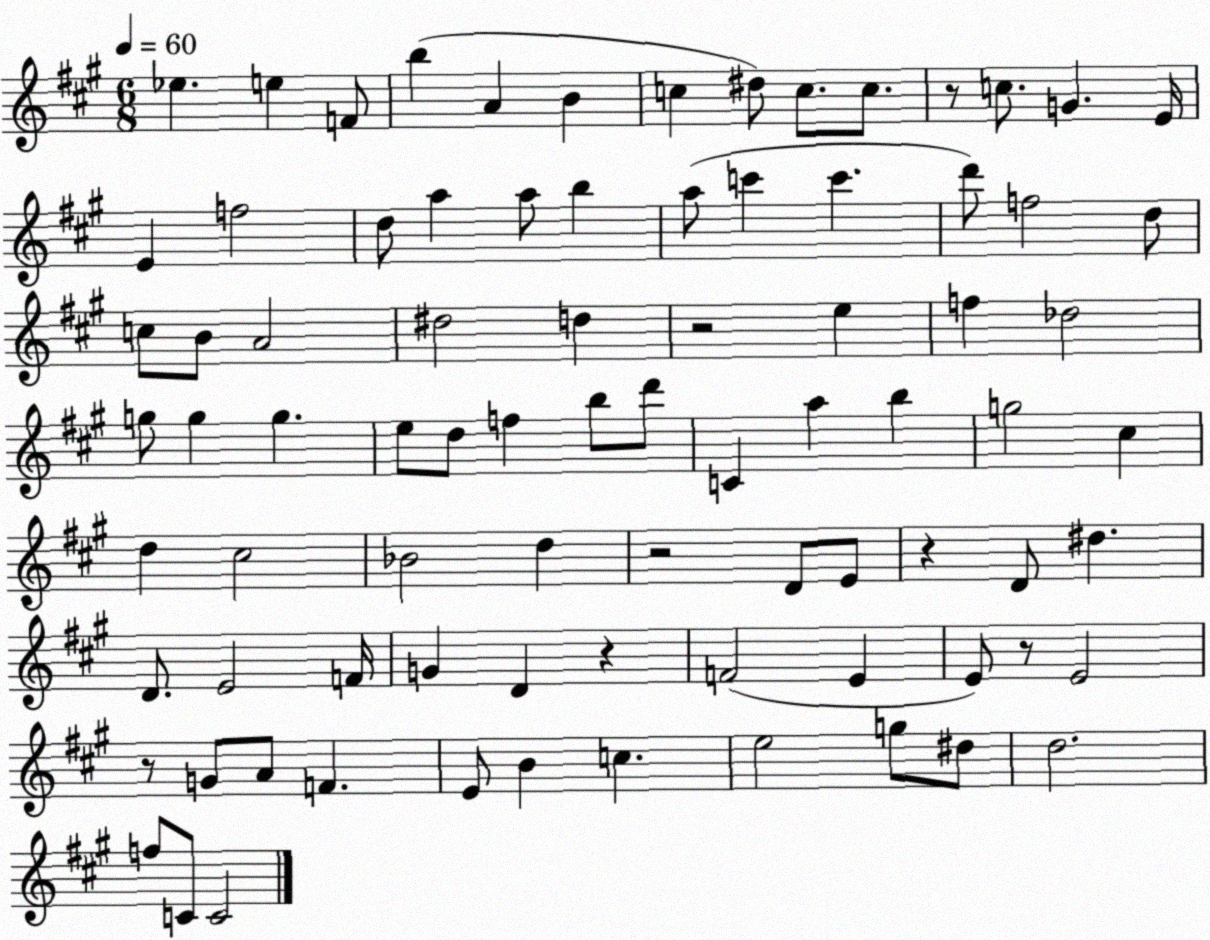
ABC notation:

X:1
T:
M:6/8
L:1/8
Q:1/4=60
K:A
_e3 =e2 =F | (b2 A2 B2 | =c2 ^d) =c3/2 =c3/2 | z =c3/2 =G3 E/2 |
E2 =f4 | d a2 a b2 | (a =c'2 =c'3 | d') =f4 d |
=c B A4 | ^d4 =d2 | z4 e2 | =f2 _d4 |
=g =g2 =g3 | e d =f2 b d' | =C2 a2 b2 | =g4 c2 |
d2 c4 | _B4 d2 | z4 D E | z2 D ^d3 |
D3/2 E4 =F/2 | =G2 D2 z2 | (=F4 E2 | E) z E4 |
z =G A =F3 | E B2 =c3 | e4 =g ^d | d6 |
=f =C =C4 |]